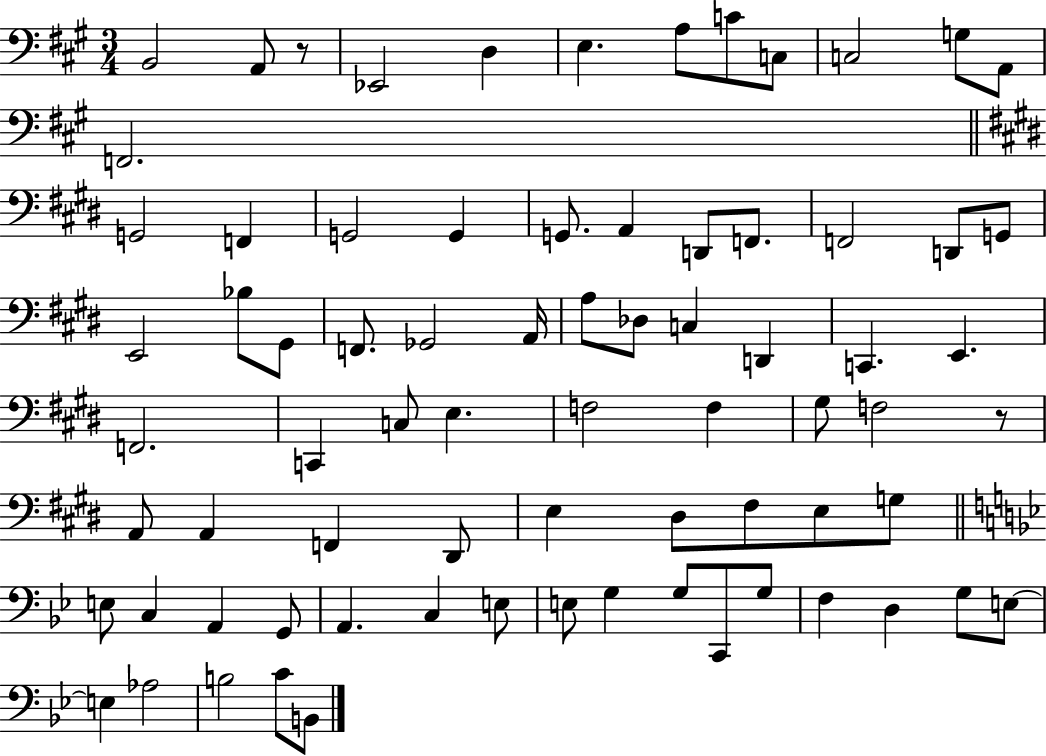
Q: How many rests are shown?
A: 2